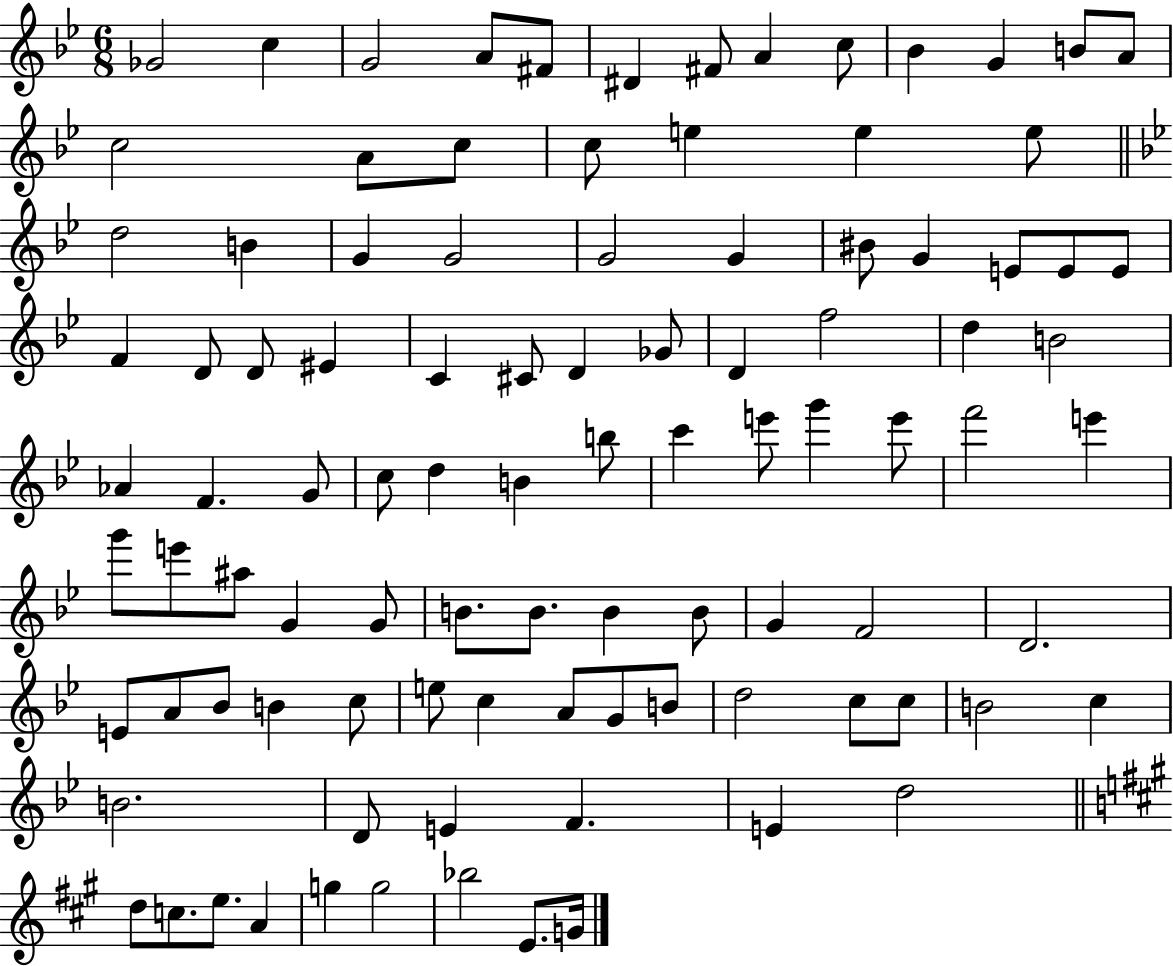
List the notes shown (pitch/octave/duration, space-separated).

Gb4/h C5/q G4/h A4/e F#4/e D#4/q F#4/e A4/q C5/e Bb4/q G4/q B4/e A4/e C5/h A4/e C5/e C5/e E5/q E5/q E5/e D5/h B4/q G4/q G4/h G4/h G4/q B#4/e G4/q E4/e E4/e E4/e F4/q D4/e D4/e E#4/q C4/q C#4/e D4/q Gb4/e D4/q F5/h D5/q B4/h Ab4/q F4/q. G4/e C5/e D5/q B4/q B5/e C6/q E6/e G6/q E6/e F6/h E6/q G6/e E6/e A#5/e G4/q G4/e B4/e. B4/e. B4/q B4/e G4/q F4/h D4/h. E4/e A4/e Bb4/e B4/q C5/e E5/e C5/q A4/e G4/e B4/e D5/h C5/e C5/e B4/h C5/q B4/h. D4/e E4/q F4/q. E4/q D5/h D5/e C5/e. E5/e. A4/q G5/q G5/h Bb5/h E4/e. G4/s